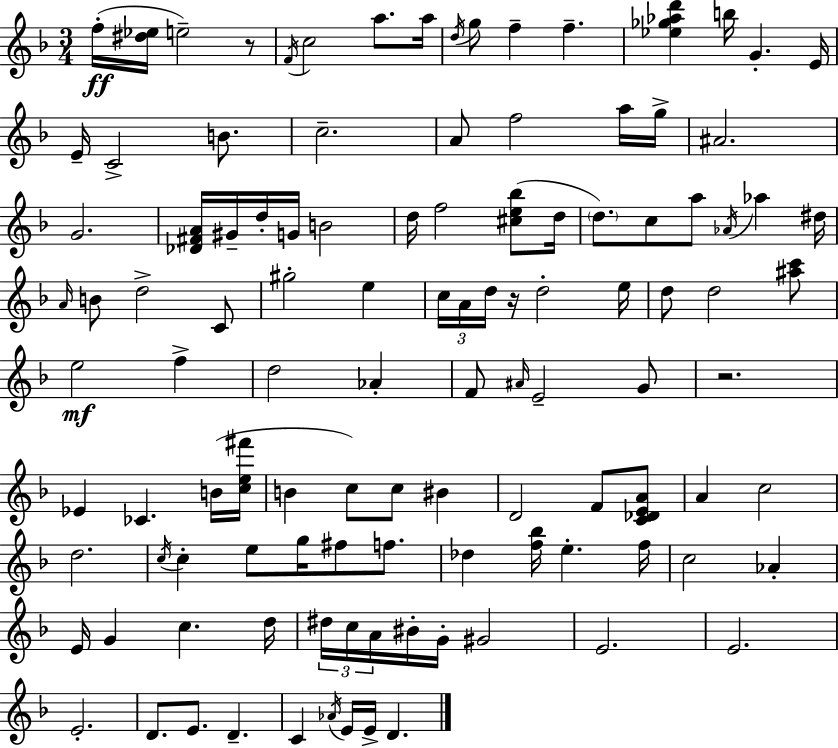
{
  \clef treble
  \numericTimeSignature
  \time 3/4
  \key d \minor
  f''16-.(\ff <dis'' ees''>16 e''2--) r8 | \acciaccatura { f'16 } c''2 a''8. a''16 | \acciaccatura { d''16 } g''8 f''4-- f''4.-- | <ees'' ges'' aes'' d'''>4 b''16 g'4.-. e'16 | \break e'16-- c'2-> b'8. | c''2.-- | a'8 f''2 a''16 g''16-> | ais'2. | \break g'2. | <des' fis' a'>16 gis'16-- d''16-. g'16 b'2 | d''16 f''2 <cis'' e'' bes''>8( d''16 | \parenthesize d''8.) c''8 a''8 \acciaccatura { aes'16 } aes''4 dis''16 | \break \grace { a'16 } b'8 d''2-> c'8 | gis''2-. e''4 | \tuplet 3/2 { c''16 a'16 d''16 } r16 d''2-. e''16 | d''8 d''2 <ais'' c'''>8 | \break e''2\mf f''4-> | d''2 aes'4-. | f'8 \grace { ais'16 } e'2-- g'8 | r2. | \break ees'4 ces'4. b'16( <c'' e'' fis'''>16 | b'4 c''8) c''8 bis'4 | d'2 f'8 <c' des' e' a'>8 | a'4 c''2 | \break d''2. | \acciaccatura { c''16 } c''4-. e''8 g''16 fis''8 f''8. | des''4 <f'' bes''>16 e''4.-. f''16 | c''2 aes'4-. | \break e'16 g'4 c''4. d''16 | \tuplet 3/2 { dis''16 c''16 a'16 } bis'16-. g'16-. gis'2 | e'2. | e'2. | \break e'2.-. | d'8. e'8. d'4.-- | c'4 \acciaccatura { aes'16 } e'16 e'16-> d'4. | \bar "|."
}